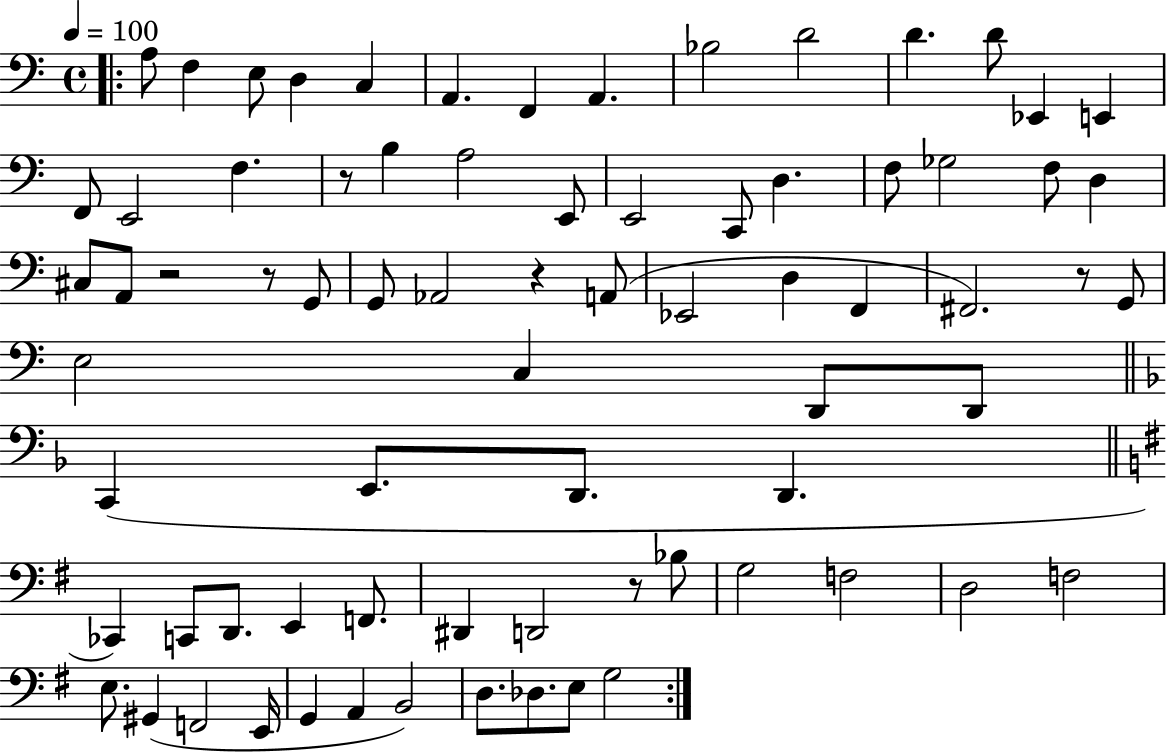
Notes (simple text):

A3/e F3/q E3/e D3/q C3/q A2/q. F2/q A2/q. Bb3/h D4/h D4/q. D4/e Eb2/q E2/q F2/e E2/h F3/q. R/e B3/q A3/h E2/e E2/h C2/e D3/q. F3/e Gb3/h F3/e D3/q C#3/e A2/e R/h R/e G2/e G2/e Ab2/h R/q A2/e Eb2/h D3/q F2/q F#2/h. R/e G2/e E3/h C3/q D2/e D2/e C2/q E2/e. D2/e. D2/q. Cb2/q C2/e D2/e. E2/q F2/e. D#2/q D2/h R/e Bb3/e G3/h F3/h D3/h F3/h E3/e. G#2/q F2/h E2/s G2/q A2/q B2/h D3/e. Db3/e. E3/e G3/h